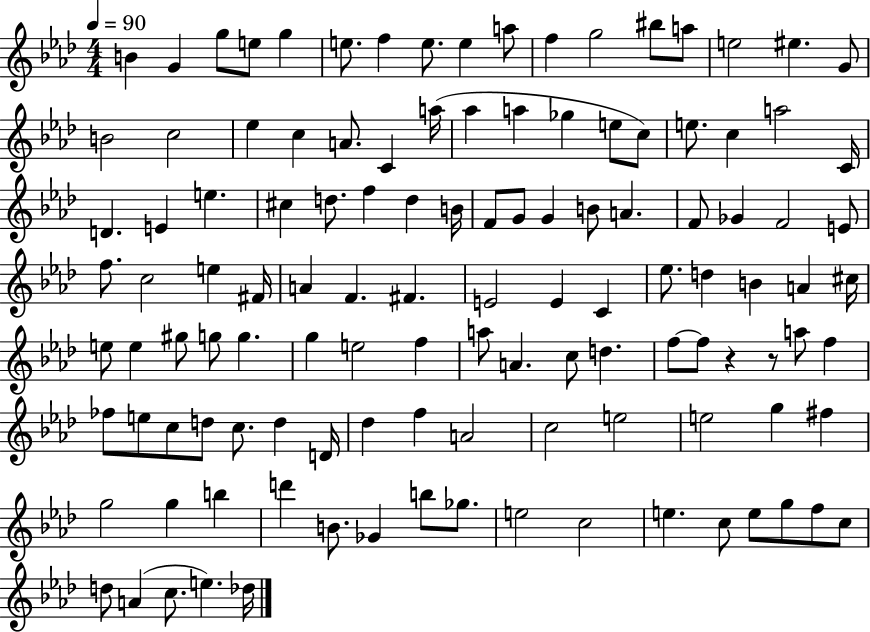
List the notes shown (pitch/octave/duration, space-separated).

B4/q G4/q G5/e E5/e G5/q E5/e. F5/q E5/e. E5/q A5/e F5/q G5/h B#5/e A5/e E5/h E#5/q. G4/e B4/h C5/h Eb5/q C5/q A4/e. C4/q A5/s Ab5/q A5/q Gb5/q E5/e C5/e E5/e. C5/q A5/h C4/s D4/q. E4/q E5/q. C#5/q D5/e. F5/q D5/q B4/s F4/e G4/e G4/q B4/e A4/q. F4/e Gb4/q F4/h E4/e F5/e. C5/h E5/q F#4/s A4/q F4/q. F#4/q. E4/h E4/q C4/q Eb5/e. D5/q B4/q A4/q C#5/s E5/e E5/q G#5/e G5/e G5/q. G5/q E5/h F5/q A5/e A4/q. C5/e D5/q. F5/e F5/e R/q R/e A5/e F5/q Fb5/e E5/e C5/e D5/e C5/e. D5/q D4/s Db5/q F5/q A4/h C5/h E5/h E5/h G5/q F#5/q G5/h G5/q B5/q D6/q B4/e. Gb4/q B5/e Gb5/e. E5/h C5/h E5/q. C5/e E5/e G5/e F5/e C5/e D5/e A4/q C5/e. E5/q. Db5/s